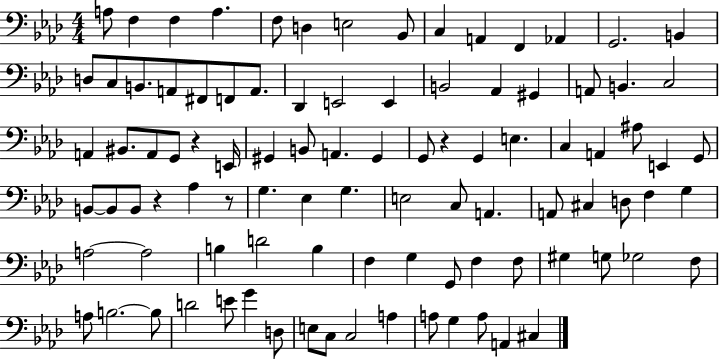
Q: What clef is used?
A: bass